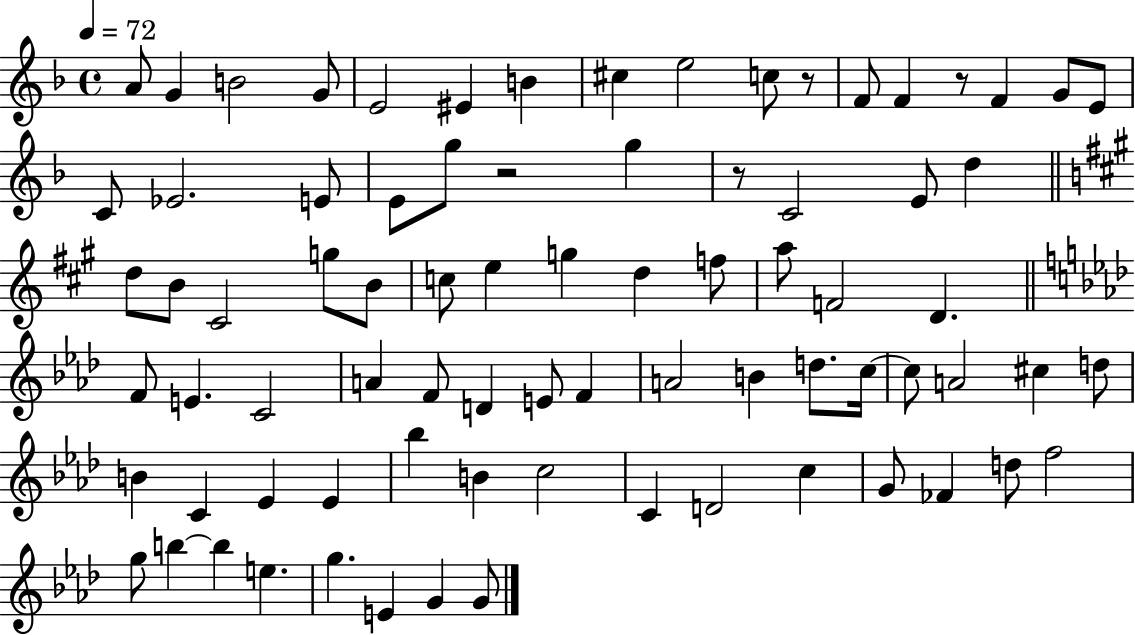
X:1
T:
M:C
L:1/8
Q:1/4=72
K:F
A G2 =B4 G | E4 ^E2 =B2 | ^c2 e4 =c z | F F2 z F2 G E |
C _E6 =E | E g z4 g2 | z C4 E d2 ||
K:A
d B C4 =g B | =c e2 =g2 d2 =f | a =F4 D3 ||
K:Ab
F =E3 C4 | =A2 F =D2 =E F2 | =A4 =B2 =d3/2 c/2- | c =A4 ^c2 =d |
=B2 C2 E2 E2 | b2 =B2 c4 | C2 =D4 c2 | G _F2 =d =f4 |
g =b2- =b2 =e3 | g3 =E2 G2 G |]